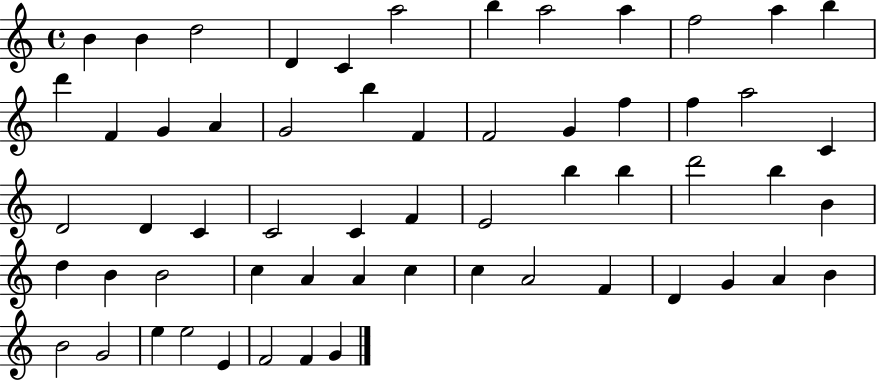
B4/q B4/q D5/h D4/q C4/q A5/h B5/q A5/h A5/q F5/h A5/q B5/q D6/q F4/q G4/q A4/q G4/h B5/q F4/q F4/h G4/q F5/q F5/q A5/h C4/q D4/h D4/q C4/q C4/h C4/q F4/q E4/h B5/q B5/q D6/h B5/q B4/q D5/q B4/q B4/h C5/q A4/q A4/q C5/q C5/q A4/h F4/q D4/q G4/q A4/q B4/q B4/h G4/h E5/q E5/h E4/q F4/h F4/q G4/q